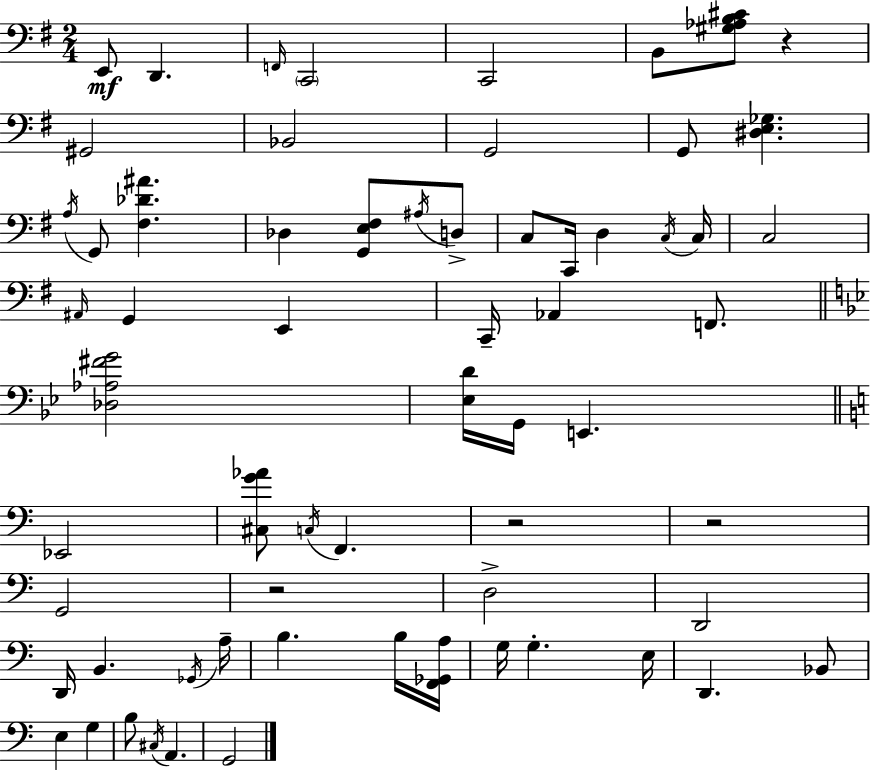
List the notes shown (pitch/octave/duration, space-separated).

E2/e D2/q. {F2/s} C2/h C2/h B2/e [G#3,Ab3,B3,C#4]/e R/q G#2/h Bb2/h G2/h G2/e [D#3,E3,Gb3]/q. {A3/s} G2/e [F#3,Db4,A#4]/q. Db3/q [G2,E3,F#3]/e {A#3/s} D3/e C3/e C2/s D3/q {C3/s} C3/s C3/h {A#2/s} G2/q E2/q C2/s Ab2/q F2/e. [Db3,Ab3,F#4,G4]/h [Eb3,D4]/s G2/s E2/q. Eb2/h [C#3,G4,Ab4]/e {C3/s} F2/q. R/h R/h G2/h R/h D3/h D2/h D2/s B2/q. {Gb2/s} A3/s B3/q. B3/s [F2,Gb2,A3]/s G3/s G3/q. E3/s D2/q. Bb2/e E3/q G3/q B3/e {C#3/s} A2/q. G2/h